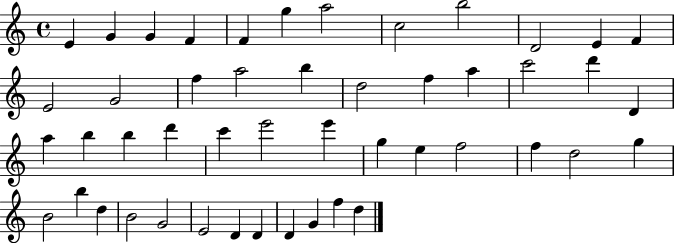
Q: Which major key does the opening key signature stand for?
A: C major